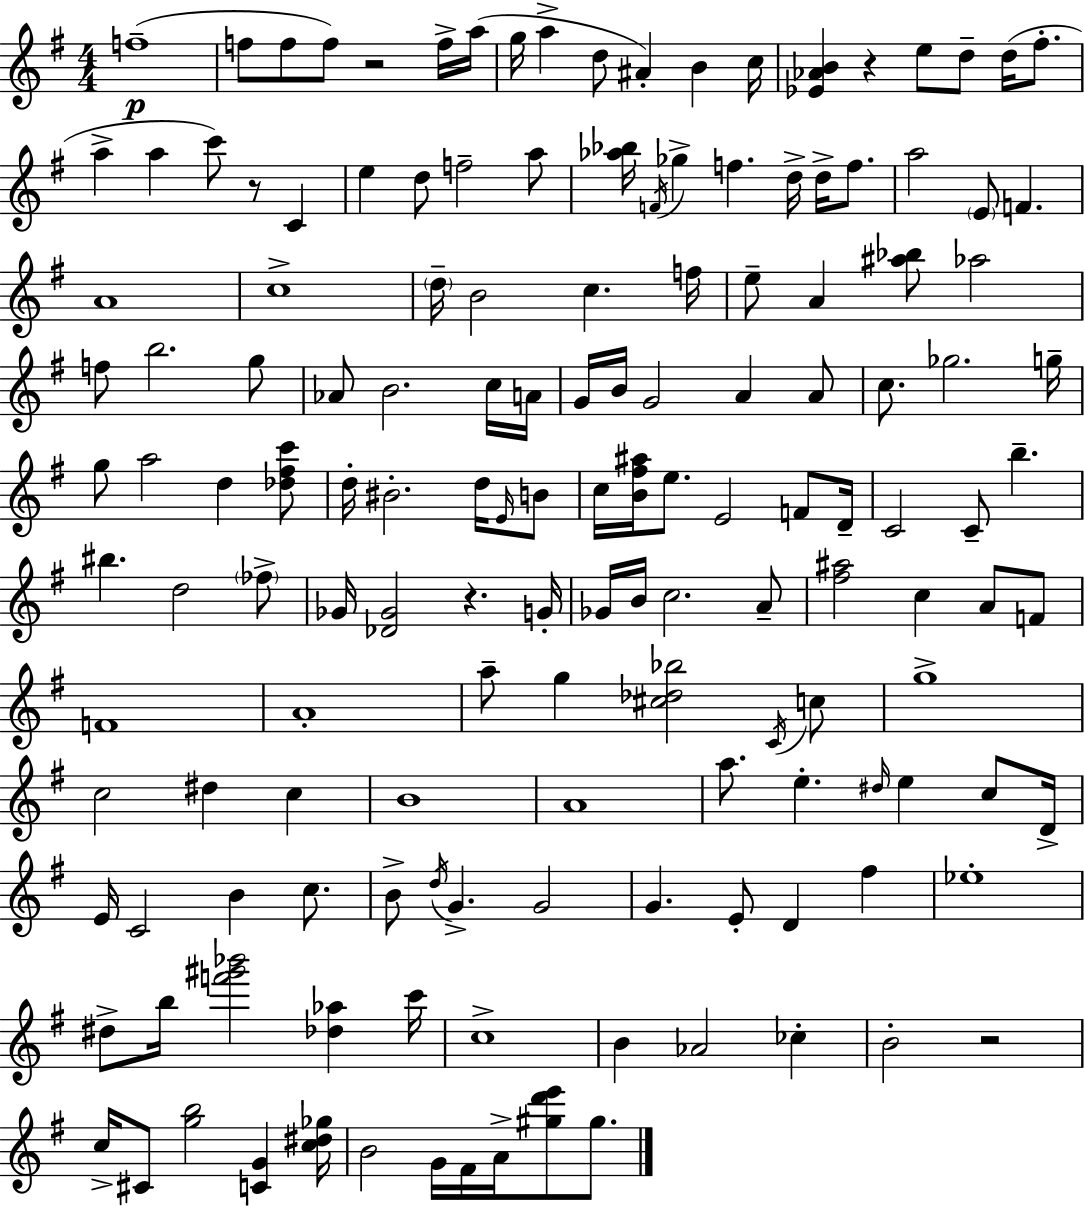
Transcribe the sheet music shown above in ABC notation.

X:1
T:
M:4/4
L:1/8
K:G
(!p!!tenuto!=f8 | =f =f =f) z4 !accent!=f/2 (a/2 | g/2 !accent!a2 d .^A2) B2 c/2 | [_E_AB]2 z2 =e !tenuto!d (d/2 .f3/2 |
!accent!a2 a2 c') z C2 | e2 d !tenuto!=f4 a | [_a_b]/2 {/=F/2} !accent!_g2 =f3 !accent!d/2 !accent!d/2 =f3/2 | a4 E =F3 |
A8 | !accent!c8 | !tenuto!d/2 B4 c3 =f/2 | !tenuto!e A2 [^a_b] _a4 |
=f b6 g | _A B6 c/2 =A/2 | G/2 B/2 G4 A2 A | c3/2 _g6 !tenuto!=g/2 |
g a4 d2 [_dfc'] | .d/2 .^B6 d/2 {E/2} =B | c/2 [Bf^a]/2 e3/2 E4 =F !tenuto!D/2 | C4 !tenuto!C !tenuto!b3 |
^b3 d4 !accent!_f | _G/2 [_D_G]4 z3 .=G/2 | _G/2 B/2 c6 !tenuto!A | [f^a]4 c2 =A =F |
=F8 | .A8 | !tenuto!a g2 [^c_d_b]4 {/=C/2} =c | !accent!g8 |
c4 ^d2 c2 | B8 | A8 | a3/2 .e3 {^d/2} e2 c !accent!=D/2 |
E/2 C4 B2 c3/2 | !accent!B {/d/2} !accent!G3 G4 | G3 .E D2 f2 | ._e8 |
!accent!^d b/2 [=f'^g'_b']4 [_d_a]2 c'/2 | !accent!c8 | B2 _A4 ._c2 | .B4 z4 |
!accent!c/2 ^C [gb]4 [=CG]2 [=c^d_g]/2 | B4 G/2 F/2 !accent!A/2 [^gd'e'] ^g3/2 |]